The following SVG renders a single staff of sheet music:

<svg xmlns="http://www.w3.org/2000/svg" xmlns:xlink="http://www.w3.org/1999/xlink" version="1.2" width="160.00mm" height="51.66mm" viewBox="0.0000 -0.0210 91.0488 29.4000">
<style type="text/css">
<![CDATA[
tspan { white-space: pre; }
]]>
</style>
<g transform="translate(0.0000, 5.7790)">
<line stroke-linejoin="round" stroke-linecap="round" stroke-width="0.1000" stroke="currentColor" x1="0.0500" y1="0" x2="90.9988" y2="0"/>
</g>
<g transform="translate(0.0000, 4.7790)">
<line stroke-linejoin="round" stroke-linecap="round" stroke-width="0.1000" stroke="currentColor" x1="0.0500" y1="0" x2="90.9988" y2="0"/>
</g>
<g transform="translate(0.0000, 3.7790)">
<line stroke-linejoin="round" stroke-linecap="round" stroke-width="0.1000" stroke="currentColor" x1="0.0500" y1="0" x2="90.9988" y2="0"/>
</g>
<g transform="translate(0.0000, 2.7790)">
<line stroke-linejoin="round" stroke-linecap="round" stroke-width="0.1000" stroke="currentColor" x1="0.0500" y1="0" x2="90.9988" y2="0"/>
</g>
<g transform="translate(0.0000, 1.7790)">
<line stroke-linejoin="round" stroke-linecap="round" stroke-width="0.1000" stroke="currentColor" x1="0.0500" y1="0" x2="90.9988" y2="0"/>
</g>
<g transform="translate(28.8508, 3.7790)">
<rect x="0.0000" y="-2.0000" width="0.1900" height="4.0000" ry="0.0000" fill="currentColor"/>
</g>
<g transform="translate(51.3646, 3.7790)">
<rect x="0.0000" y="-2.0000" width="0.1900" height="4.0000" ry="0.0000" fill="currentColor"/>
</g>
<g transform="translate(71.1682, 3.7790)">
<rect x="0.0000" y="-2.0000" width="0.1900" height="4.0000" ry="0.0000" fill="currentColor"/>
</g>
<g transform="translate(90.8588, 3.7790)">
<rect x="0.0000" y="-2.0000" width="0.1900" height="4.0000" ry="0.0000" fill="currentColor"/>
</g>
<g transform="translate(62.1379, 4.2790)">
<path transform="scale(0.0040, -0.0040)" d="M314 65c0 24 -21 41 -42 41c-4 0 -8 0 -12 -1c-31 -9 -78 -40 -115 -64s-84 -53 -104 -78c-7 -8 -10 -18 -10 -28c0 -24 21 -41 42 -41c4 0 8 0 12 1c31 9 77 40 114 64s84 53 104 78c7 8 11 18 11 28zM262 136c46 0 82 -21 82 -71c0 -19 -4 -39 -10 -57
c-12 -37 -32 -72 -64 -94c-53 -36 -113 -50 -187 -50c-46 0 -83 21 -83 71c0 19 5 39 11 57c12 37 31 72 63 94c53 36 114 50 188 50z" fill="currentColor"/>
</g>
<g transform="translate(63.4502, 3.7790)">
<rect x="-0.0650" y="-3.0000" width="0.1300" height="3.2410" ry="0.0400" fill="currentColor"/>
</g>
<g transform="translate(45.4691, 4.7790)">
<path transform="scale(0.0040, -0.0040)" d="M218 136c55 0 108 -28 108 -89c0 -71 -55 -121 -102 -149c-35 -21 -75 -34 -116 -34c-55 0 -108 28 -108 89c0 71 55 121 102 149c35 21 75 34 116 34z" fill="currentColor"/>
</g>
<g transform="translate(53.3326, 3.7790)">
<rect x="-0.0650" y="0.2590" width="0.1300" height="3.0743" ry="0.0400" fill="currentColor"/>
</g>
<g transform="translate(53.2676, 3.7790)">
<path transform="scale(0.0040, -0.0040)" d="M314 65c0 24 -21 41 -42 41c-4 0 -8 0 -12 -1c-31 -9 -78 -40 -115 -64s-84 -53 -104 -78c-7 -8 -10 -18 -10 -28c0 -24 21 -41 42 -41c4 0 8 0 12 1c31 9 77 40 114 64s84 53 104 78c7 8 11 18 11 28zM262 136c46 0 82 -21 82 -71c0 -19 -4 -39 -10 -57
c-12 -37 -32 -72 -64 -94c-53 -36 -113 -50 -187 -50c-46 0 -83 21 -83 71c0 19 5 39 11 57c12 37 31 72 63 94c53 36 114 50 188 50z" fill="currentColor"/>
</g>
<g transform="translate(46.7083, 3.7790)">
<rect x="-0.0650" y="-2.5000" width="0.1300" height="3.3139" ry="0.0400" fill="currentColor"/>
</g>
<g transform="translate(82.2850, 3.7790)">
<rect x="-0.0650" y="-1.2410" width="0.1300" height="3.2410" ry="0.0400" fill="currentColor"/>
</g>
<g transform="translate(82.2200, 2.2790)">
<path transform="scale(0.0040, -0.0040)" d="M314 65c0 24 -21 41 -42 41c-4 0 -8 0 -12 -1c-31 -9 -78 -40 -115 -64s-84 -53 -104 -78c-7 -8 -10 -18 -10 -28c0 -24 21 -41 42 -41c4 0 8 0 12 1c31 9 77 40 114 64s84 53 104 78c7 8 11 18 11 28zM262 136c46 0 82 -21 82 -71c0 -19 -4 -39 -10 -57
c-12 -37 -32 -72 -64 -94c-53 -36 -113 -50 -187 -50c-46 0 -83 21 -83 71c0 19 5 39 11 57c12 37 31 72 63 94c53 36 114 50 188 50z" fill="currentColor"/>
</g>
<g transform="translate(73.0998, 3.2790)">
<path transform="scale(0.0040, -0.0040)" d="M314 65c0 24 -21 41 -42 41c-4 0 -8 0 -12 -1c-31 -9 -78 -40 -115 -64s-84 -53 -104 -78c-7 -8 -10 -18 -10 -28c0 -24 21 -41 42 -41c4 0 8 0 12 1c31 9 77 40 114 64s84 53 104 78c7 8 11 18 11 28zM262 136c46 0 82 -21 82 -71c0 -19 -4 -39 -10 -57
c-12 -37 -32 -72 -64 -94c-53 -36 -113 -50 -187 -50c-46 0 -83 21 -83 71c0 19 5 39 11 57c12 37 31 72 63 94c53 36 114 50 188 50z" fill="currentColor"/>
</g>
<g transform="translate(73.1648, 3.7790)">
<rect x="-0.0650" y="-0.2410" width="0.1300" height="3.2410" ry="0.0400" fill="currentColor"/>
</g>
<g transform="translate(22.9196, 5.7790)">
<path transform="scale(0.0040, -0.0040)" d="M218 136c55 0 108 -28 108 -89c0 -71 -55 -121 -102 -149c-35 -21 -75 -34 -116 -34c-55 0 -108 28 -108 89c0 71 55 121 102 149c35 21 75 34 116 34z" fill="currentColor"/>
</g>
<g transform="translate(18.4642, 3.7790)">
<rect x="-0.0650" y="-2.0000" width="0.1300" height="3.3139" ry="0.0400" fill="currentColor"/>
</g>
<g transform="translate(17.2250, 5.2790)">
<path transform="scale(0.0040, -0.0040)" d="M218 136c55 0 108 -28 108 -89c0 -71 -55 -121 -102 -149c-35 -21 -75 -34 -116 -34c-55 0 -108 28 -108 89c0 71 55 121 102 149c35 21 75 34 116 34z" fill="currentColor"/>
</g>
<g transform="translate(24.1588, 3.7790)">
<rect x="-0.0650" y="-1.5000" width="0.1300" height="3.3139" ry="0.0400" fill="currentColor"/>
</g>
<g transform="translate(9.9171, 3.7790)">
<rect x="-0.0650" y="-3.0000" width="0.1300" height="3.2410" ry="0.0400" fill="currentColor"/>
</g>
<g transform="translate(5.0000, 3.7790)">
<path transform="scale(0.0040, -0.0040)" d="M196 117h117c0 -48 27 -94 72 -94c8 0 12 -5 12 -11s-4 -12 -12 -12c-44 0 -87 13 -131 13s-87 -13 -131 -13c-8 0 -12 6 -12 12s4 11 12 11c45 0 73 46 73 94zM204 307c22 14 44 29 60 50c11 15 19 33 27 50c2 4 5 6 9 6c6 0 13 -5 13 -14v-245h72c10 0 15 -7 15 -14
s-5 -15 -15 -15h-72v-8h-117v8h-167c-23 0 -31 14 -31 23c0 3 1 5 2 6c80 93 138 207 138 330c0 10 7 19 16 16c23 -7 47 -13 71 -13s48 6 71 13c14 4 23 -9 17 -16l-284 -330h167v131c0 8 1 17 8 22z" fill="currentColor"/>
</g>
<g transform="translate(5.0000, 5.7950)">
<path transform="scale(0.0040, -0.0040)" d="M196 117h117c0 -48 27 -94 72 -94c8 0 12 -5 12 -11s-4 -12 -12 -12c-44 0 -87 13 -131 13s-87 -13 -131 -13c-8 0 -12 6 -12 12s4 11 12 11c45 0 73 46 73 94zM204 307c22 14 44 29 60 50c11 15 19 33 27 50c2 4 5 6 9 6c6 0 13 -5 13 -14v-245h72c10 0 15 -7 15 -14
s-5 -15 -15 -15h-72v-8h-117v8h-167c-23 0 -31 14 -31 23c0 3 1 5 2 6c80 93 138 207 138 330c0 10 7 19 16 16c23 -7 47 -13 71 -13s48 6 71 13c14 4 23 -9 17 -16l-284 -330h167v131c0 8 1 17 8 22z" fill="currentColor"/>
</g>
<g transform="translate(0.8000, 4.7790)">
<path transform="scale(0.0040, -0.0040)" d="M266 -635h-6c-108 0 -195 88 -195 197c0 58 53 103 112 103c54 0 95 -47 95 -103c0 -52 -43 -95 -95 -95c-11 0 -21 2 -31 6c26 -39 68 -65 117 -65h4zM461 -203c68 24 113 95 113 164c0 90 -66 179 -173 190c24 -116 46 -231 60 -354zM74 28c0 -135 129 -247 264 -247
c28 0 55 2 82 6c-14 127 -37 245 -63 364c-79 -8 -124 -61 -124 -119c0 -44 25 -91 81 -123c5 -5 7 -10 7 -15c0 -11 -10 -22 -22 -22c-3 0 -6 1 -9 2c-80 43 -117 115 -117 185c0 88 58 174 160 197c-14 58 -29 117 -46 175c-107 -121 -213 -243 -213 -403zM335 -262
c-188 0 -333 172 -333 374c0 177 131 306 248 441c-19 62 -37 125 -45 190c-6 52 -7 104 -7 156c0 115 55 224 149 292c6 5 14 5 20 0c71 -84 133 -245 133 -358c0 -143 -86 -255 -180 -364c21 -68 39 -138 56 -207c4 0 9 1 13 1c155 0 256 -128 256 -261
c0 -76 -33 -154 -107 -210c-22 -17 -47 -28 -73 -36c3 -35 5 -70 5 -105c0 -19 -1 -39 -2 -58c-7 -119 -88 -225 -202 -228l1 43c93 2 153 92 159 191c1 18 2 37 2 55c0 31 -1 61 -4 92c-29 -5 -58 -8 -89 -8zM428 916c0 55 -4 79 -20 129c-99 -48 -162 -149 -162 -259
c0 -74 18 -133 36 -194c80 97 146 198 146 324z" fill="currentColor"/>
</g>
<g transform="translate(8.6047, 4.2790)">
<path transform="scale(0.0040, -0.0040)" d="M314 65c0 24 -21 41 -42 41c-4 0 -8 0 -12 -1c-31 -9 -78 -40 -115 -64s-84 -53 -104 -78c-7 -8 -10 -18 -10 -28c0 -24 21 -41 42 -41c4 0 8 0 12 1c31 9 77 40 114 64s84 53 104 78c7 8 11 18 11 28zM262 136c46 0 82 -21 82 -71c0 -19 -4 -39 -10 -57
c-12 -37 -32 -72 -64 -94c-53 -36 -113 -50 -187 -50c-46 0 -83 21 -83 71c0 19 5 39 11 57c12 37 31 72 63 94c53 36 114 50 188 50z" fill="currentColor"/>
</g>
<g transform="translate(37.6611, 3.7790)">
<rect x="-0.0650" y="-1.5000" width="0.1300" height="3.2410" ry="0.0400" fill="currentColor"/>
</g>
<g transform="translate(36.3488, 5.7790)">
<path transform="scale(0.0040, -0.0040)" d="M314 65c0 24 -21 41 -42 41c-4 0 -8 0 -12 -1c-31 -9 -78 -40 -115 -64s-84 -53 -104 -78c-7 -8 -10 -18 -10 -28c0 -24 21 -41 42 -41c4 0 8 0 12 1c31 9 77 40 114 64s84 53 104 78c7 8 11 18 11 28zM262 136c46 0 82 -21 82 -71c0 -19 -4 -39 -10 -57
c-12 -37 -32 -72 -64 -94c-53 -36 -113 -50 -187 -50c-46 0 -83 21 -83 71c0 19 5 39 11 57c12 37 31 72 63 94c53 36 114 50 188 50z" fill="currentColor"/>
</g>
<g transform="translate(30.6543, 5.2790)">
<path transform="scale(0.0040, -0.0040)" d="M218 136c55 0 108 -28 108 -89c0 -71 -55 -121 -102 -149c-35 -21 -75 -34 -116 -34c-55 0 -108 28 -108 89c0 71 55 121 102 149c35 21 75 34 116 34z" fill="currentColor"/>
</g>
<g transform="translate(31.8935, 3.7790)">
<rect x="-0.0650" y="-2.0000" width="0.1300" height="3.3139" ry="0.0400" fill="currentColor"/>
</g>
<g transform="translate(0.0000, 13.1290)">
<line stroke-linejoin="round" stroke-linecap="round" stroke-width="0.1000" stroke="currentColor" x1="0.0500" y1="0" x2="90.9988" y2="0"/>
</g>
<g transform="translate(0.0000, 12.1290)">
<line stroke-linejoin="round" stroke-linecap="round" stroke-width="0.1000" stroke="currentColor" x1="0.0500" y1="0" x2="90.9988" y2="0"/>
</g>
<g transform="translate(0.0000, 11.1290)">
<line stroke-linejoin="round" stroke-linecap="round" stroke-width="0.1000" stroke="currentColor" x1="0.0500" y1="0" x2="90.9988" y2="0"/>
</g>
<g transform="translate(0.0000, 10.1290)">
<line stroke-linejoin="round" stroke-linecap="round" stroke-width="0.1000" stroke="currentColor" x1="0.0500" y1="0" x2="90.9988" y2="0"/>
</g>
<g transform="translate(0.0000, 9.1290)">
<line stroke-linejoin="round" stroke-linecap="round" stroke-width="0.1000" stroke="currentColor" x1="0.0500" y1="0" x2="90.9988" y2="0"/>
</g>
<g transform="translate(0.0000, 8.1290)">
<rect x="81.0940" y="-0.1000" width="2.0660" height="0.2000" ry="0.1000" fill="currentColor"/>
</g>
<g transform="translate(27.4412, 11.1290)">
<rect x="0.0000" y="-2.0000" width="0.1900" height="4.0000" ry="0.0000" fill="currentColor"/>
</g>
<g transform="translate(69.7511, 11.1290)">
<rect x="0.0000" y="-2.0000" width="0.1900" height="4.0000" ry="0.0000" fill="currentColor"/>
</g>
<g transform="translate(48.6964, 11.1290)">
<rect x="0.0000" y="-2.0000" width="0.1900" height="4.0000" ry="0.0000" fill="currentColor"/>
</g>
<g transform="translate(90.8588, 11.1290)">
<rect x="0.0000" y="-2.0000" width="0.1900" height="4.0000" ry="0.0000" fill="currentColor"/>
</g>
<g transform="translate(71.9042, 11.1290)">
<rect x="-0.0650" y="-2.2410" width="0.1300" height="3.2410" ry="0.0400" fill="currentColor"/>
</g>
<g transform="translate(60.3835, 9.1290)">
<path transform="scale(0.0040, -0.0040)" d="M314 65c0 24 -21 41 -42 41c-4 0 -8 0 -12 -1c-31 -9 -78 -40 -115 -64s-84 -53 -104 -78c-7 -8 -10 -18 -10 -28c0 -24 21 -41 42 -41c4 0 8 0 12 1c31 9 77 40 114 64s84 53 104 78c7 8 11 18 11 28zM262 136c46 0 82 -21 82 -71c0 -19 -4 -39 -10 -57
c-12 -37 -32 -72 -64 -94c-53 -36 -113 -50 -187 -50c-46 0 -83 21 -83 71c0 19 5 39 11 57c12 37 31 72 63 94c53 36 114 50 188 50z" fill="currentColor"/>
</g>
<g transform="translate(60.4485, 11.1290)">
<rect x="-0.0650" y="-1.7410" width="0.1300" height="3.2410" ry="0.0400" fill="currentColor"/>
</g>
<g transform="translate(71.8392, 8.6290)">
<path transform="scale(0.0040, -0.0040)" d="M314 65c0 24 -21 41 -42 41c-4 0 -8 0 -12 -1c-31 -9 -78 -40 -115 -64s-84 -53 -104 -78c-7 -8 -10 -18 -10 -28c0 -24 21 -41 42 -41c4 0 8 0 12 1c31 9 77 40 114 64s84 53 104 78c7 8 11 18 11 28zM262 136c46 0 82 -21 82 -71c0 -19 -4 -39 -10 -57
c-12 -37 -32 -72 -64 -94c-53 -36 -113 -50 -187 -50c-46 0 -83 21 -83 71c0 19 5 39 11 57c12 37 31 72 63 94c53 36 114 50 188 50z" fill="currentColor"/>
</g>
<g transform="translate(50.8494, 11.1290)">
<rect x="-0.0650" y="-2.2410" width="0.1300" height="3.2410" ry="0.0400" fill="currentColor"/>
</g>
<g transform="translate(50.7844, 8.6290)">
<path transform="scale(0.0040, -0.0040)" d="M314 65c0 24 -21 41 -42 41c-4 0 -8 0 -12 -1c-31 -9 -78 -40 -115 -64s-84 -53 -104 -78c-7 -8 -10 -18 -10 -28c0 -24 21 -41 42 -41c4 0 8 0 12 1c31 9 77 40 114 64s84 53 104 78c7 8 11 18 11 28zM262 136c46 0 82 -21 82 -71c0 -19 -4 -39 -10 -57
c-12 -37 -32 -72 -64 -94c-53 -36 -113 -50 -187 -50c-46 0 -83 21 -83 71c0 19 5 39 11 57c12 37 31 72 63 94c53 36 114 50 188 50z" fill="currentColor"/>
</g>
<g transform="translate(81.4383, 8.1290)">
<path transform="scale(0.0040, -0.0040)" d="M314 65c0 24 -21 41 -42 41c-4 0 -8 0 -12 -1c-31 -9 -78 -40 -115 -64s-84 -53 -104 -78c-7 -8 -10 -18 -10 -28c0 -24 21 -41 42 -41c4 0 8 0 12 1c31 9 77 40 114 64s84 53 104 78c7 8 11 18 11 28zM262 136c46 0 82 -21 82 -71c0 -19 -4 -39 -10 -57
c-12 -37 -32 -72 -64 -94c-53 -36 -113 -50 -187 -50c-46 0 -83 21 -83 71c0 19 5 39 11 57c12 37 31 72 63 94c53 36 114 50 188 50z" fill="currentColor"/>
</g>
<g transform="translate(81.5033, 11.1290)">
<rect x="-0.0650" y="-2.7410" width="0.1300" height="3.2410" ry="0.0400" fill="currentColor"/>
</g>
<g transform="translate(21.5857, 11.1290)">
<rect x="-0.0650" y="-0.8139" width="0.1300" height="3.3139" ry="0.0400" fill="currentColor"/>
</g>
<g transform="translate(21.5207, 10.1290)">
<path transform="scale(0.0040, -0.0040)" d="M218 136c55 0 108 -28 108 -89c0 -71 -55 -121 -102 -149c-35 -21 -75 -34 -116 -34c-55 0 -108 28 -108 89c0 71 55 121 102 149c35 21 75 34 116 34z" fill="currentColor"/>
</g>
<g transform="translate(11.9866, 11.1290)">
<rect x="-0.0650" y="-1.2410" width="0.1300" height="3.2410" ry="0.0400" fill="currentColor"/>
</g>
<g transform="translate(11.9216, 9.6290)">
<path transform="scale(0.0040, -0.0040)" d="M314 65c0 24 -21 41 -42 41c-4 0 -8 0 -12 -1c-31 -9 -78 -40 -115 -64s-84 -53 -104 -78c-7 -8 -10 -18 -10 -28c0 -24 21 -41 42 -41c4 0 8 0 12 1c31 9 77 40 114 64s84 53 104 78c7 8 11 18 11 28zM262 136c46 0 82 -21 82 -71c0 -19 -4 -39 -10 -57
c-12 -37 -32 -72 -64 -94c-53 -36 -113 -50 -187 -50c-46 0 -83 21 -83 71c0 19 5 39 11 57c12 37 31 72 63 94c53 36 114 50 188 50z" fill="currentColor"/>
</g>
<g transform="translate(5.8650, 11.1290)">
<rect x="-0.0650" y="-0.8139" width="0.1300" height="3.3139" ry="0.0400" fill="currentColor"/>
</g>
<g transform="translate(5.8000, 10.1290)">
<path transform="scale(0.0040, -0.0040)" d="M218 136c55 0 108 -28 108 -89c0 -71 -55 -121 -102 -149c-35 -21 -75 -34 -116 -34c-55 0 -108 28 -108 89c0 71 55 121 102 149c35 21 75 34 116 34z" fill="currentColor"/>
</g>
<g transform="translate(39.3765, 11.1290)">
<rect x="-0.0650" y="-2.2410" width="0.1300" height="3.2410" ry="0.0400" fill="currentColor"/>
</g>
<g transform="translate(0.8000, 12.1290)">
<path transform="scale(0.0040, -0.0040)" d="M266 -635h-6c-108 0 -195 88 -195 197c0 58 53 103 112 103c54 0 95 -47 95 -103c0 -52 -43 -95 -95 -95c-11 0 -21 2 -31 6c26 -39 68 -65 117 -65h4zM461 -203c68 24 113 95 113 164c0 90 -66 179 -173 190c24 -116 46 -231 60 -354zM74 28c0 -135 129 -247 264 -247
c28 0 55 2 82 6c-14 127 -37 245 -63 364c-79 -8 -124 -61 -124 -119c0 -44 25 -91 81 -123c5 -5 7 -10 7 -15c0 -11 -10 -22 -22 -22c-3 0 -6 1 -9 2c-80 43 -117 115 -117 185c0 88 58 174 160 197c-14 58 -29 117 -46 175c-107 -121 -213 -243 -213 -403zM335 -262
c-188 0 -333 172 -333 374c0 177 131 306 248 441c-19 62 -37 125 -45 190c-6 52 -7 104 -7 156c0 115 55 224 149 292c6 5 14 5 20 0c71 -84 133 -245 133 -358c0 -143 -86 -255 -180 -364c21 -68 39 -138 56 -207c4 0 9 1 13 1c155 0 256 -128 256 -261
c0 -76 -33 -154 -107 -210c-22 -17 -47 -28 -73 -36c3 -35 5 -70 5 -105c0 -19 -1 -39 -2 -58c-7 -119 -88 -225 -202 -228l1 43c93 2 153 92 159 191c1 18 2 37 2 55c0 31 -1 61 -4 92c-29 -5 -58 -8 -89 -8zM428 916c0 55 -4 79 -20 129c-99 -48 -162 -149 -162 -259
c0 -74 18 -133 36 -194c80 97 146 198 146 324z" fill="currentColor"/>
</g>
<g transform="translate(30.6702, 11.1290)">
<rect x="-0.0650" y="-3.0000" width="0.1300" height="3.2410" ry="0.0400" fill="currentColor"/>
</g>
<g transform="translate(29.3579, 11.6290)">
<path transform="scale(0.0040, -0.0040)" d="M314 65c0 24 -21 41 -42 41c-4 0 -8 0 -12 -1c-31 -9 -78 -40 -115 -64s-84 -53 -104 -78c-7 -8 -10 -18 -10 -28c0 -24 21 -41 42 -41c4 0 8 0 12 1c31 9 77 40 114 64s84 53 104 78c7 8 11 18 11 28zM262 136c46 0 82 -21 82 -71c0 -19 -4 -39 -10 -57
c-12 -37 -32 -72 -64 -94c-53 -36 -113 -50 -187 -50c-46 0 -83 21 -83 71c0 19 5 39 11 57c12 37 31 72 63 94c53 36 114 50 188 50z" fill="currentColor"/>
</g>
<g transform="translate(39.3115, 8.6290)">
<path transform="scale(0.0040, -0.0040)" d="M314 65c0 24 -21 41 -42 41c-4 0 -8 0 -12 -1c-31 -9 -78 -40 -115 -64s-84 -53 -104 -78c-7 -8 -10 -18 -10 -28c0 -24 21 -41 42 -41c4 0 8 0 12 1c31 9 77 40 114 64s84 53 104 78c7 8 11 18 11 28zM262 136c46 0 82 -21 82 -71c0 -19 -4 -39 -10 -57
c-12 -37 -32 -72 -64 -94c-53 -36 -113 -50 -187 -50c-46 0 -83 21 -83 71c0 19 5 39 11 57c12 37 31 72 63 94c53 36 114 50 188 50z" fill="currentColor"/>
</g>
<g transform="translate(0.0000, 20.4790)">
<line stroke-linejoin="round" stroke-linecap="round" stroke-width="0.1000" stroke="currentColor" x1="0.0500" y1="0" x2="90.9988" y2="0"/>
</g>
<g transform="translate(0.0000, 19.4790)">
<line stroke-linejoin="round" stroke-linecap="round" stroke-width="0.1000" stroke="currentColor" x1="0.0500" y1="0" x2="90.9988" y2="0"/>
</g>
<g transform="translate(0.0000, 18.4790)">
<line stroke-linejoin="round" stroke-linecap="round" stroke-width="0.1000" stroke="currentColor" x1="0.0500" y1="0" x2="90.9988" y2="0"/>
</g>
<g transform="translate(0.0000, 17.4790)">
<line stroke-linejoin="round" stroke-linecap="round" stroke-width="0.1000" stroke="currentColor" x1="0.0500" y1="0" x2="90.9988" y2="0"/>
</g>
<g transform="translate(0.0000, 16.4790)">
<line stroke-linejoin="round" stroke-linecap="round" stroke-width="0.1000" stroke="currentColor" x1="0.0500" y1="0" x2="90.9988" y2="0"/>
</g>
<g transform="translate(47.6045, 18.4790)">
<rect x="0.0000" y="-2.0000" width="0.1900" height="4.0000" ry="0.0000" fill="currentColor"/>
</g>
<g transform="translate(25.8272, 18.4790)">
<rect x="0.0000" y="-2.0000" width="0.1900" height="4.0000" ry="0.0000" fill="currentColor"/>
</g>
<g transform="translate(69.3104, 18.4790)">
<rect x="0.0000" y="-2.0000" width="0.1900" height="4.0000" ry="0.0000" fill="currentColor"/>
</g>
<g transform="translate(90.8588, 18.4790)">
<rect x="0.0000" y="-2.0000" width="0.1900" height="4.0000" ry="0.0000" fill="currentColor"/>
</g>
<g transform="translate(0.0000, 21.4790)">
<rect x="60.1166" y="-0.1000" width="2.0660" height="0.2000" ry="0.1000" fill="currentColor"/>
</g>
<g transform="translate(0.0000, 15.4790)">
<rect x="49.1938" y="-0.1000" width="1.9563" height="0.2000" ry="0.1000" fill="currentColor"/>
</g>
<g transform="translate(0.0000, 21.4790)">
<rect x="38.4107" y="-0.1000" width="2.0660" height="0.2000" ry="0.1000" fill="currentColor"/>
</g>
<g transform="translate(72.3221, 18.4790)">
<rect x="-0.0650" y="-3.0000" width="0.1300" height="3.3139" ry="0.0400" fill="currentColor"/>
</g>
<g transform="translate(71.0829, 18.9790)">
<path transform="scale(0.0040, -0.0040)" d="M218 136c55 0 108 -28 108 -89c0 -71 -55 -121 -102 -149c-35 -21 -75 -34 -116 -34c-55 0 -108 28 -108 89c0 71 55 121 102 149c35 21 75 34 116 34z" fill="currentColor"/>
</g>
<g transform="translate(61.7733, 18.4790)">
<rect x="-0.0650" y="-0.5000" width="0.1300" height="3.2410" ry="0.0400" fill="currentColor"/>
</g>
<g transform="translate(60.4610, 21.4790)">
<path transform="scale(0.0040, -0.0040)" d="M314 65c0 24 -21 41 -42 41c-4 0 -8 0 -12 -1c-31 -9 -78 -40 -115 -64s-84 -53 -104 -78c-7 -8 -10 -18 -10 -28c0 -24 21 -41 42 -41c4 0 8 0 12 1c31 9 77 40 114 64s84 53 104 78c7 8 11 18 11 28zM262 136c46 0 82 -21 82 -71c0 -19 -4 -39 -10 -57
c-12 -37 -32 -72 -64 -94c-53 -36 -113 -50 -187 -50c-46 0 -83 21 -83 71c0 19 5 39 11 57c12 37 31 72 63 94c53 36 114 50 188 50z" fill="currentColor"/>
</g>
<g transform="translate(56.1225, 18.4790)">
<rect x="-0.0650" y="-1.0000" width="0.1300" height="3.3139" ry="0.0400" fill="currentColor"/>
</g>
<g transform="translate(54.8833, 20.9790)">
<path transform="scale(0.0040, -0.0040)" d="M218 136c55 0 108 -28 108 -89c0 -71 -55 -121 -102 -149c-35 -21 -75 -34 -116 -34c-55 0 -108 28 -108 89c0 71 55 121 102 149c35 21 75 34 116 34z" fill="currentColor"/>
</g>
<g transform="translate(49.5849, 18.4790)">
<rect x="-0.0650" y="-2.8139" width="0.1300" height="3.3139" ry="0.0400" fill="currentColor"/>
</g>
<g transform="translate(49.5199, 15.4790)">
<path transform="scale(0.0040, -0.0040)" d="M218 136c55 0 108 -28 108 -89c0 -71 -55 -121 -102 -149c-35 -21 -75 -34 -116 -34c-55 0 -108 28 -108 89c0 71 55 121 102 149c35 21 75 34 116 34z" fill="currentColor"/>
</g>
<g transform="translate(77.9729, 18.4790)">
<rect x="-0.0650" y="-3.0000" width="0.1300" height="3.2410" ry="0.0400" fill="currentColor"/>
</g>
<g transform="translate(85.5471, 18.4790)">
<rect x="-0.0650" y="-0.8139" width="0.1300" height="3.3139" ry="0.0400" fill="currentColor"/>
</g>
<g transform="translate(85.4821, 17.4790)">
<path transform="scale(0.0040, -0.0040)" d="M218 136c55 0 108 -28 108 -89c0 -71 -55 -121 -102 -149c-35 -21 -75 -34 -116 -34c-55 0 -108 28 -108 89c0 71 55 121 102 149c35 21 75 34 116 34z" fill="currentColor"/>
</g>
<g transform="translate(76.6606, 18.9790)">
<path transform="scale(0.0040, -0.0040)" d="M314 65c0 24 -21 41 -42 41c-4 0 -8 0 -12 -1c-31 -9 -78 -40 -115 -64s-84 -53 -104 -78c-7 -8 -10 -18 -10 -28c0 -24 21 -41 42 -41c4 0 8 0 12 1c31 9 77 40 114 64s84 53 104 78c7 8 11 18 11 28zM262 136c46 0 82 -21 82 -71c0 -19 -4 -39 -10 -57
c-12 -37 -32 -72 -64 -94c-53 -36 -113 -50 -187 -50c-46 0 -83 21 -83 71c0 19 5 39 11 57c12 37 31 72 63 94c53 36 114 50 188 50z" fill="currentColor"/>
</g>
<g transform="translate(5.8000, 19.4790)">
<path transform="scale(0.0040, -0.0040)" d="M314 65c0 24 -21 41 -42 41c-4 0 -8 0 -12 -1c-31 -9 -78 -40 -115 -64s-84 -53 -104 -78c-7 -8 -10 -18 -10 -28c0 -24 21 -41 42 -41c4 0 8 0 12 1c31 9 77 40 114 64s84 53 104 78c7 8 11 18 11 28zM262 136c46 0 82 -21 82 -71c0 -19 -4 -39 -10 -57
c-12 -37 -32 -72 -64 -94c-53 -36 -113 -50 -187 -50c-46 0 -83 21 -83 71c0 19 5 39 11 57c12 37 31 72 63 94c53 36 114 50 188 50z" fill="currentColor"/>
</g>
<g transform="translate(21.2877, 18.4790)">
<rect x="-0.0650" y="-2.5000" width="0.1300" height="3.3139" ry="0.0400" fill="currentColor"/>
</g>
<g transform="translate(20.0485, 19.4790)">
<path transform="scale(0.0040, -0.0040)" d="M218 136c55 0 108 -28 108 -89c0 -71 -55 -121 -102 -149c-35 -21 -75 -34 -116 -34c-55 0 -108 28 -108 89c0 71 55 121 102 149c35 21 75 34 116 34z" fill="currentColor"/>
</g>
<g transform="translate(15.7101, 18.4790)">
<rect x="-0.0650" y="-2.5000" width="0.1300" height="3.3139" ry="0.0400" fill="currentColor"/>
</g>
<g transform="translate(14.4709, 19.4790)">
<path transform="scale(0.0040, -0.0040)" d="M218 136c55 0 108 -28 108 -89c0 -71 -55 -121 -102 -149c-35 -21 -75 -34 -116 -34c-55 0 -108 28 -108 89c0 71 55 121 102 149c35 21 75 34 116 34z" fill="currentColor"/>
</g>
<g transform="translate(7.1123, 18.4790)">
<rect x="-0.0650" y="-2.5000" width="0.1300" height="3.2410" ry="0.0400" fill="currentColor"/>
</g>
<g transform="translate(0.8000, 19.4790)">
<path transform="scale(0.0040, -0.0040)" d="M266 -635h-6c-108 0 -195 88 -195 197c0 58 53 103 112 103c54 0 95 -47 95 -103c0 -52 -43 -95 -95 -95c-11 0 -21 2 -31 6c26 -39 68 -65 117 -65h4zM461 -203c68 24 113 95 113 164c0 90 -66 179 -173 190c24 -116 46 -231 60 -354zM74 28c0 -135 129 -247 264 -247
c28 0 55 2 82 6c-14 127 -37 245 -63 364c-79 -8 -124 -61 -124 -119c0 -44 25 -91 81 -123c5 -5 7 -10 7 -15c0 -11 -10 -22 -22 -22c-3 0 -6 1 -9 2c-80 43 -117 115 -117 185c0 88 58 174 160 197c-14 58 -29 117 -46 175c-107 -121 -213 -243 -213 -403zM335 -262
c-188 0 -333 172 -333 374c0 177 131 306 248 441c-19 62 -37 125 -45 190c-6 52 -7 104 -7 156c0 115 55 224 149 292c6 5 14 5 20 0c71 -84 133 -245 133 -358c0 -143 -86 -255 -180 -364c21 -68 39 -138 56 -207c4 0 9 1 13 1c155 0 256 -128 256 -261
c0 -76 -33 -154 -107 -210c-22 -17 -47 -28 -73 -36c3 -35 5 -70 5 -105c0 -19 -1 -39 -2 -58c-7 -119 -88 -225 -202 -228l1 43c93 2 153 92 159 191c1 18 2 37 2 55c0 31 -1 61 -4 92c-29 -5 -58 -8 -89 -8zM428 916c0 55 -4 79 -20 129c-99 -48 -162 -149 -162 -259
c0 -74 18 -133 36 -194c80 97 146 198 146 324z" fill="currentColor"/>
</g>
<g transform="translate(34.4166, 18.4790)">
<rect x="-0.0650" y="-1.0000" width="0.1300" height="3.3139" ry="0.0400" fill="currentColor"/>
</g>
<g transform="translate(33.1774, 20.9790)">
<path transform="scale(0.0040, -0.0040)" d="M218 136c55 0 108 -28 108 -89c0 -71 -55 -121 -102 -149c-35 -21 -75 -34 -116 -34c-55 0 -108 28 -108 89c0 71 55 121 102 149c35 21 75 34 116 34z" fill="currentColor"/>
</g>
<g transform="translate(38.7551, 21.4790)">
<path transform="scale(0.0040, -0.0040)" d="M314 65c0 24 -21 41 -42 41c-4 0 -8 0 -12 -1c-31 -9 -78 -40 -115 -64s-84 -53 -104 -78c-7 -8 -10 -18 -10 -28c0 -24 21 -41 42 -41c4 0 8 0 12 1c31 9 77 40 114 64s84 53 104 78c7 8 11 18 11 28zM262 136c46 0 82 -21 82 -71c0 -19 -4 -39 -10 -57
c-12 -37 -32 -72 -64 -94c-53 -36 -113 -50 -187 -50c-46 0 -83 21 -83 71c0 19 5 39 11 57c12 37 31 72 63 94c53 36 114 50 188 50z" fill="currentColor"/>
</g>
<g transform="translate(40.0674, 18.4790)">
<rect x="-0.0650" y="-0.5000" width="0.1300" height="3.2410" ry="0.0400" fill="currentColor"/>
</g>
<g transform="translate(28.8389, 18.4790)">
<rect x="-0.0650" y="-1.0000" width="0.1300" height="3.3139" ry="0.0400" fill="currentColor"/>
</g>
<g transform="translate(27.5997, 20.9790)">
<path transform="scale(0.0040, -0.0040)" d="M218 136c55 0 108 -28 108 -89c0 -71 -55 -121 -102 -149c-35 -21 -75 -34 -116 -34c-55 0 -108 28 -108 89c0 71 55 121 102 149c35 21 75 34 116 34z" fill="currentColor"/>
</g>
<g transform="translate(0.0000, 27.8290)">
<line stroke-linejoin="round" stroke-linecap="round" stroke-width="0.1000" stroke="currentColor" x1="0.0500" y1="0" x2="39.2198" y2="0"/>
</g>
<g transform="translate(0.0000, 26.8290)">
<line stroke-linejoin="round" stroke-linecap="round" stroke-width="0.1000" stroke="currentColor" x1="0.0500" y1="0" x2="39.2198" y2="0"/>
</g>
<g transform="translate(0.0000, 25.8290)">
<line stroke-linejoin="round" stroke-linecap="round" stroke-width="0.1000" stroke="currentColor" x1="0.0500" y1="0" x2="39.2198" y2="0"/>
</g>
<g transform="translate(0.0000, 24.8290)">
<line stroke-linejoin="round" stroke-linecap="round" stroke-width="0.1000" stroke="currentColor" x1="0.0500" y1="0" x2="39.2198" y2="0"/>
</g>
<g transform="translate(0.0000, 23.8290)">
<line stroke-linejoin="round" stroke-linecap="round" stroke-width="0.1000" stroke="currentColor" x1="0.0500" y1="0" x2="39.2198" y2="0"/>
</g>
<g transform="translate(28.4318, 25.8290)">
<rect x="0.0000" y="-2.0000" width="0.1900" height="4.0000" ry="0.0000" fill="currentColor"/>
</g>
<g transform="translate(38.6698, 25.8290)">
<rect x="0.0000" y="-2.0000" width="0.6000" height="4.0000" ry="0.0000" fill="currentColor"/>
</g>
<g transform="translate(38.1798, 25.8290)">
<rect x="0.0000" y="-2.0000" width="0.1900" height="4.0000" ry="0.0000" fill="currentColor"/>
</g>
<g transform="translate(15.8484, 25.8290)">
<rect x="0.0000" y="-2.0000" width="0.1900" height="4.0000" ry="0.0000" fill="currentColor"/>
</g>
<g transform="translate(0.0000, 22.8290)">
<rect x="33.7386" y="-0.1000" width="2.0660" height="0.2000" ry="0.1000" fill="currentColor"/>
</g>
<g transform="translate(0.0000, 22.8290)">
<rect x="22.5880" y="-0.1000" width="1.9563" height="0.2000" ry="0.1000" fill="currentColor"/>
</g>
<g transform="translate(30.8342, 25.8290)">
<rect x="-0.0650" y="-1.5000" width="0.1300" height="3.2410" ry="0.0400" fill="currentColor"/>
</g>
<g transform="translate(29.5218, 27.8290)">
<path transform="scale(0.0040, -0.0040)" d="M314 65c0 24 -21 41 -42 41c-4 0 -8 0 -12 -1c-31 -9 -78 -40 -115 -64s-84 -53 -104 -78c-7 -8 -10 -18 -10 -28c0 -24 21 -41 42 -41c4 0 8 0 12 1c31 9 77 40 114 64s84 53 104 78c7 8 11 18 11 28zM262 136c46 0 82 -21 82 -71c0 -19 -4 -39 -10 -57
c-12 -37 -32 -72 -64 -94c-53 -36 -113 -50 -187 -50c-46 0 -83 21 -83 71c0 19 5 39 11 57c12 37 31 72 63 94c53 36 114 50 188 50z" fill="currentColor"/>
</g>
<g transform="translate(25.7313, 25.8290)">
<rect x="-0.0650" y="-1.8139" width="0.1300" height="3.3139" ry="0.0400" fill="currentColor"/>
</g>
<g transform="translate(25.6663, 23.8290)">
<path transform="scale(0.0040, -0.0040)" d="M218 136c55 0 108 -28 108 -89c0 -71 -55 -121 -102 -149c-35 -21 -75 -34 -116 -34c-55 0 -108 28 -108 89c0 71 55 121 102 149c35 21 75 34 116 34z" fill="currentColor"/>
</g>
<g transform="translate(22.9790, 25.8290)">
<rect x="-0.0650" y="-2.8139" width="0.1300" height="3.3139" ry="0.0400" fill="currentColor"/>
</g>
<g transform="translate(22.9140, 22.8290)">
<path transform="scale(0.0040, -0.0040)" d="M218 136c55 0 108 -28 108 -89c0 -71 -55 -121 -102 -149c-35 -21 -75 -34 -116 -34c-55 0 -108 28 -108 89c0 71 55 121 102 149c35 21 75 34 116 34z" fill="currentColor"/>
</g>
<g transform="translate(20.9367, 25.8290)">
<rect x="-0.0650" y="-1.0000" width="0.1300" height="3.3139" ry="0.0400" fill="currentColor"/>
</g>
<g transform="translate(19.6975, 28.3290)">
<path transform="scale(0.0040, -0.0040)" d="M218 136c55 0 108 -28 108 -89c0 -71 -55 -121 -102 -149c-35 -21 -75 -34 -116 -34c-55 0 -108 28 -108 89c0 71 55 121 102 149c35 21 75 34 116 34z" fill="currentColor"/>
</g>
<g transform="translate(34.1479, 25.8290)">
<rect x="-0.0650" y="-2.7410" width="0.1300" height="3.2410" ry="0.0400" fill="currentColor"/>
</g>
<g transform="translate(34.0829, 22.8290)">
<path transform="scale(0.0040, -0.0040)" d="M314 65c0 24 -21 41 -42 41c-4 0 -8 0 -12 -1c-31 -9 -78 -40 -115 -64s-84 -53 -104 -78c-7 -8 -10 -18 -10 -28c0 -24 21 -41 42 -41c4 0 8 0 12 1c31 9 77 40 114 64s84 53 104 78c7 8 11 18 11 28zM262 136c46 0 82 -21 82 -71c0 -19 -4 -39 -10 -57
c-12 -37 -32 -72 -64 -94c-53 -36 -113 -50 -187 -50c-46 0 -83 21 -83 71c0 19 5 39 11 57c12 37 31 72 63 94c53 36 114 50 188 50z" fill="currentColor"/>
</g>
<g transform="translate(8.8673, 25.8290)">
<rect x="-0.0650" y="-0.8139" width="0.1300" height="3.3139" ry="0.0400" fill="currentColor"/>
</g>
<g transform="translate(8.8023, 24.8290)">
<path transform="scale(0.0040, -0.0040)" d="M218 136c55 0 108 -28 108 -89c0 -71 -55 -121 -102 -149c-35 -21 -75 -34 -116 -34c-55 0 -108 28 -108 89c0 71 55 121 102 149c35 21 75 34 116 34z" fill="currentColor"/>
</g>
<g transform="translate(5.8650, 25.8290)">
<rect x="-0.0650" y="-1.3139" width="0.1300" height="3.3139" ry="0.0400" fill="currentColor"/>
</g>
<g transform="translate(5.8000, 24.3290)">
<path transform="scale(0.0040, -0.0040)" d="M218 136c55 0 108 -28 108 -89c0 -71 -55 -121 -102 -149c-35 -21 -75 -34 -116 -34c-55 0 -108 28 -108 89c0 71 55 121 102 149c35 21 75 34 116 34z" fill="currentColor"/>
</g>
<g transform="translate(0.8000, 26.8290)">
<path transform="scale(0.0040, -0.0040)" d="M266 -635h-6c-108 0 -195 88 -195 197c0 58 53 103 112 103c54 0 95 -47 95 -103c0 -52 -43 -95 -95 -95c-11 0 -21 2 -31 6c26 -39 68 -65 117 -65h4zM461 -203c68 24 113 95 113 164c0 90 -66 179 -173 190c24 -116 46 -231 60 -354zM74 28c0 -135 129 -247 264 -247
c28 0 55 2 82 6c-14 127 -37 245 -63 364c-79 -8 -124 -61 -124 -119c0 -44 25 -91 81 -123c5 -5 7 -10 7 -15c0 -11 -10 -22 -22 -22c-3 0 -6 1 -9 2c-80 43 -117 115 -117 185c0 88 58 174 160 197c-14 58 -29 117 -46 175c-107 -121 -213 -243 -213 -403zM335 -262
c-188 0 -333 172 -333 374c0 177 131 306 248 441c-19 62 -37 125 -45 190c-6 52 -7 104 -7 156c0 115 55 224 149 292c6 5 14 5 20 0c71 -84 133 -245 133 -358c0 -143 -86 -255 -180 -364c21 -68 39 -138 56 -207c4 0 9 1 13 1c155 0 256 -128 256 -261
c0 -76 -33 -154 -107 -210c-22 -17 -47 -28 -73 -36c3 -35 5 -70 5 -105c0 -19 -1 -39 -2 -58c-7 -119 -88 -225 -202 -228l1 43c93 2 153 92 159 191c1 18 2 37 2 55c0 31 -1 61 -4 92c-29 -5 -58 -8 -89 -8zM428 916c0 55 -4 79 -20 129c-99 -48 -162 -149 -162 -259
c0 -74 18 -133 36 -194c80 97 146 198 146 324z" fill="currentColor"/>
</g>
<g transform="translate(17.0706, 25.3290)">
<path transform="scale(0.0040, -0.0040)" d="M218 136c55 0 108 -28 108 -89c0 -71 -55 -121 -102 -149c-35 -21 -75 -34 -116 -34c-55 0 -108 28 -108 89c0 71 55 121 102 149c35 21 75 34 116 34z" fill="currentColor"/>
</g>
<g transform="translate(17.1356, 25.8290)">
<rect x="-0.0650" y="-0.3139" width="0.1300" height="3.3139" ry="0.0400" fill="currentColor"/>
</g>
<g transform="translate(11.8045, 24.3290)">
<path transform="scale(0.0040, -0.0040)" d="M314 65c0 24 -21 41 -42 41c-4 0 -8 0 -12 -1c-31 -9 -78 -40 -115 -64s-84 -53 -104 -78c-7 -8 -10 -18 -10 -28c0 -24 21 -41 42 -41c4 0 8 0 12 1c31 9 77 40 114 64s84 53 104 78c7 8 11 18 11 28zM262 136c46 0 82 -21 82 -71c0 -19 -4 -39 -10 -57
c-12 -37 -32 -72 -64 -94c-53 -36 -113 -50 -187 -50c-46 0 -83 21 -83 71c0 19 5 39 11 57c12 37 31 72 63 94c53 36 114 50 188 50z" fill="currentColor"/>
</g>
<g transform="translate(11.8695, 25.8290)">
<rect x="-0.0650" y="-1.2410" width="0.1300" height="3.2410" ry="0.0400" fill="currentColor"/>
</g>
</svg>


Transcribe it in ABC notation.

X:1
T:
M:4/4
L:1/8
K:C
A4 F2 E2 | F2 E4 G2 | B4 A4 | c4 e4 |
d2 e4 d2 | A4 g4 | g4 f4 | g4 a4 |
G4 G2 G2 | D2 D2 C4 | a2 D2 C4 | A2 A4 d2 |
e2 d2 e4 | c2 D2 a2 f2 | E4 a4 |]